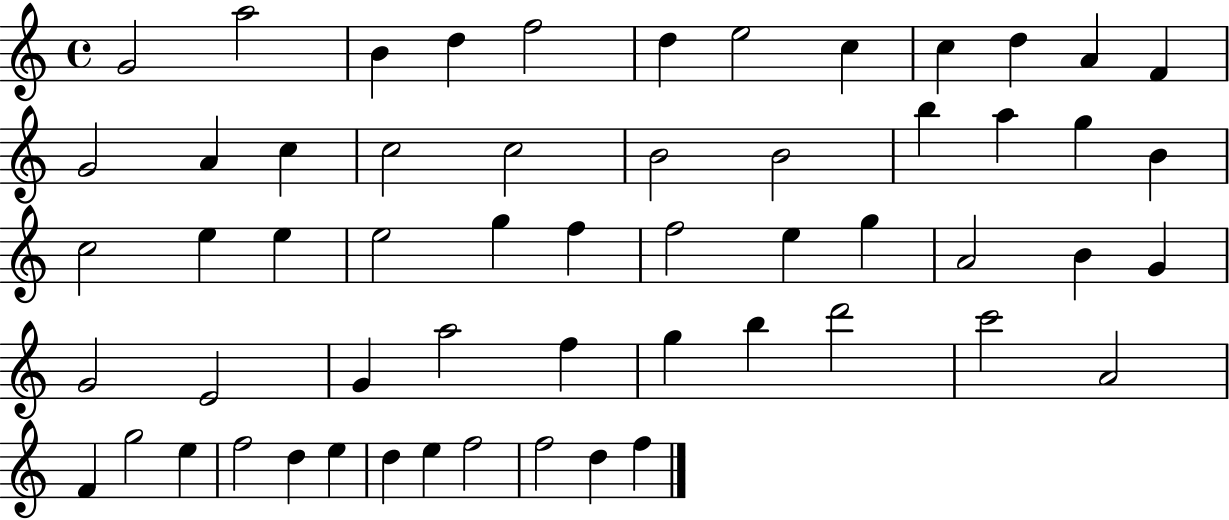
X:1
T:
M:C
L:1/8
K:C
G4 a4 | B2 d2 f4 | d2 e4 c2 | c2 d2 A2 F2 |
G4 A2 c2 | c4 c4 | B4 B4 | b2 a2 g2 B2 |
c4 e2 e2 | e4 g2 f2 | f4 e2 g2 | A4 B2 G2 |
G4 E4 | G2 a4 f2 | g2 b2 d'4 | c'4 A4 |
F2 g4 e2 | f4 d2 e2 | d2 e2 f4 | f4 d2 f2 |]